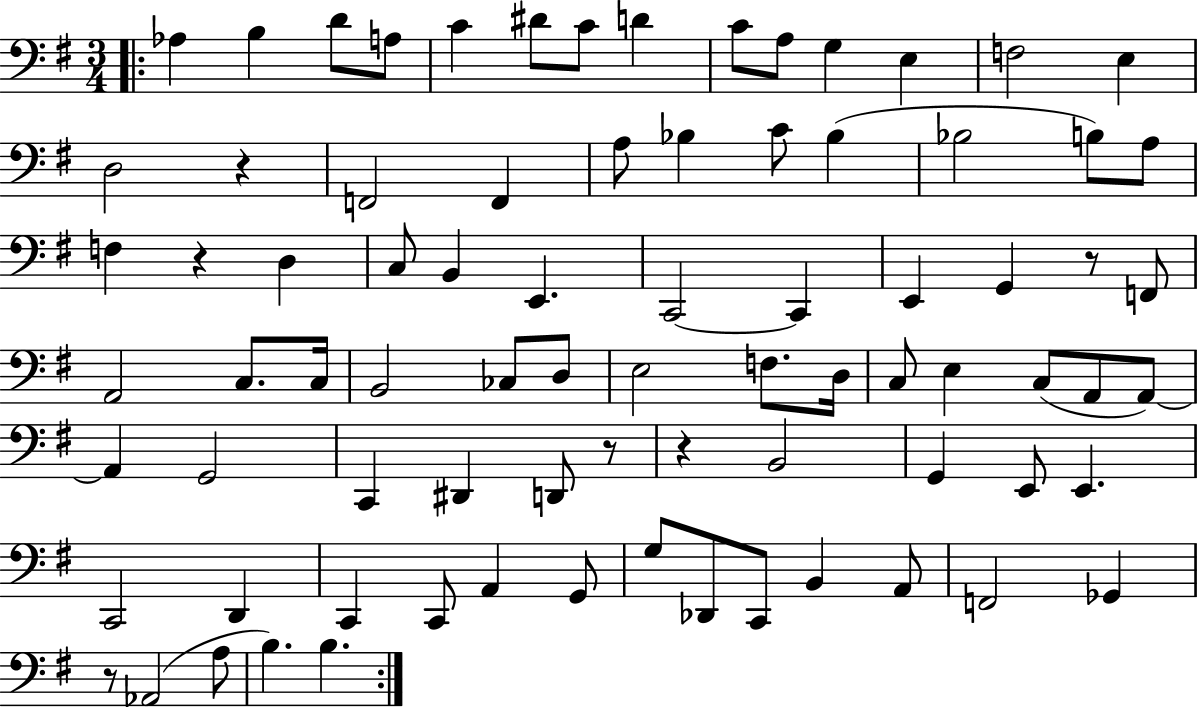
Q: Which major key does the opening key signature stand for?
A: G major